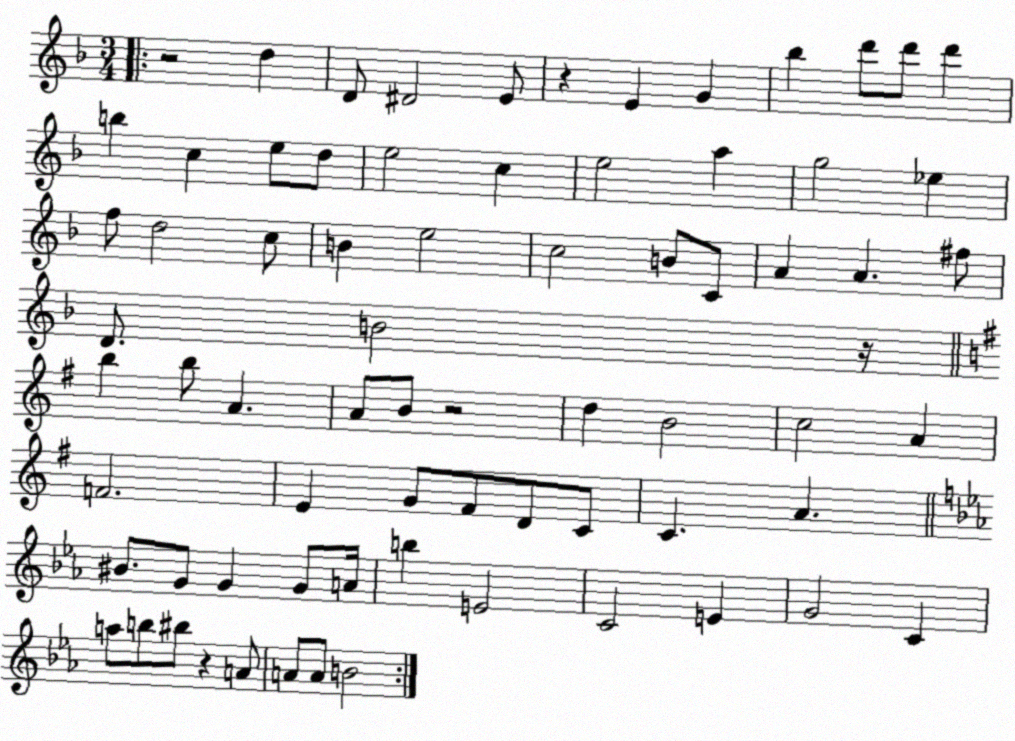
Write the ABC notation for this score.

X:1
T:
M:3/4
L:1/8
K:F
|: z4 d2 | D ^D4 E | z2 E2 G2 | b2 d' d' d'2 |
=b2 c2 e d | e4 c2 | e4 a2 | g4 _e2 |
f d4 c | =B2 e4 | c4 =B C | A2 A3 ^f |
D3/2 =B4 z/2 ||
K:G
b2 b A3 | A B z4 | d2 B4 | c4 A2 |
=F6 | E2 G F D C | C3 A3 ||
K:Eb
^B3/2 G G2 G =A/2 | =b2 =E4 | C4 =E2 | G4 C2 |
=a =b ^b z2 =A | =A =A =B4 :|